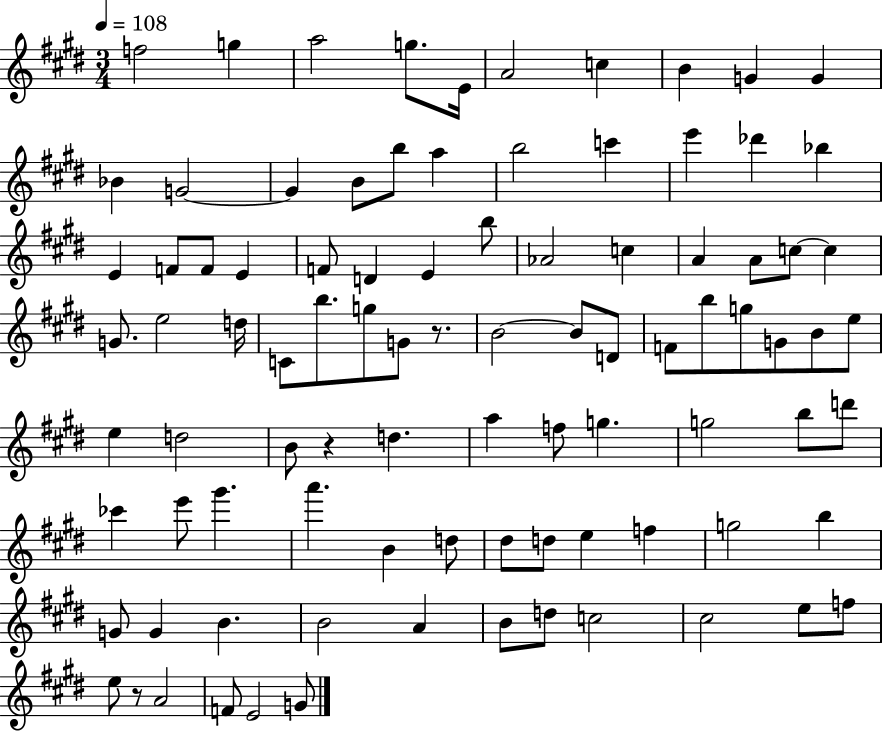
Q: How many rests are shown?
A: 3